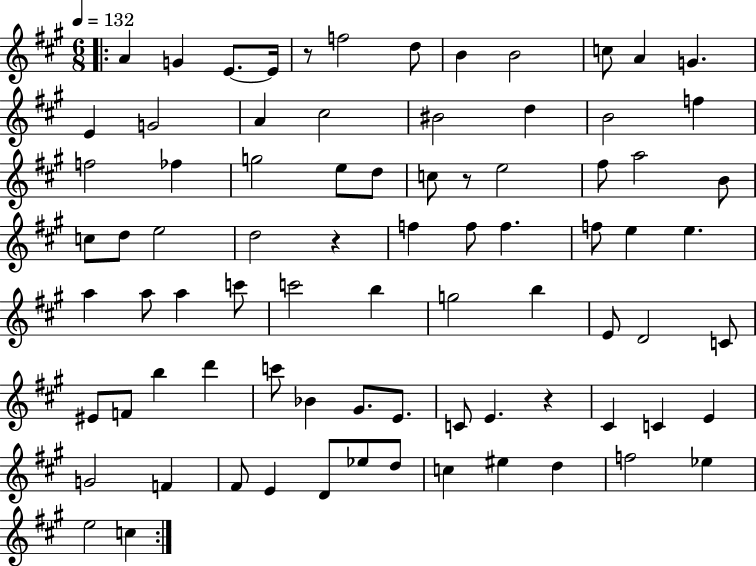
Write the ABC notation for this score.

X:1
T:
M:6/8
L:1/8
Q:1/4=132
K:A
|: A2 =G2 E3/2- E/2 | z =f4 d | B2 B4 | =c A2 =G3 |
E2 =G4 | A2 c4 | ^B4 d2 | B4 =f2 |
=f4 _f2 | =g4 e d | =c z e4 | f a4 B |
=c d e4 | d4 z2 | =f2 =f =f3 | =f e2 e3 |
a2 a a2 =c' | =c'4 b2 | =g4 b2 | E D4 =C |
^E =F b2 d'2 | =c' _B2 G3/2 E3/2 | =C E3 z2 | C2 =C2 E2 |
=G4 =F2 | F E2 D _e d | =c2 ^e2 d2 | =f4 _e2 |
e4 =c2 :|